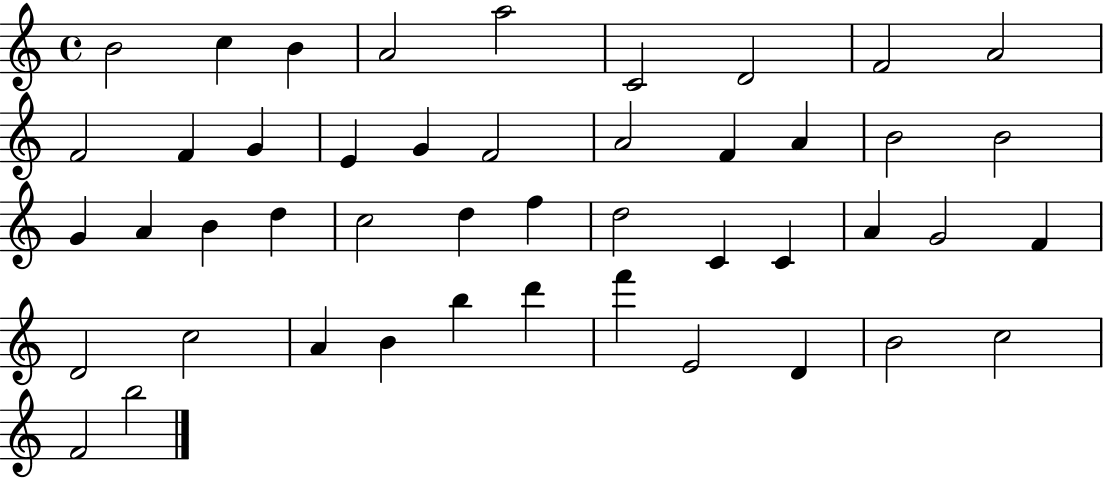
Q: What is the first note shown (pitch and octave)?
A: B4